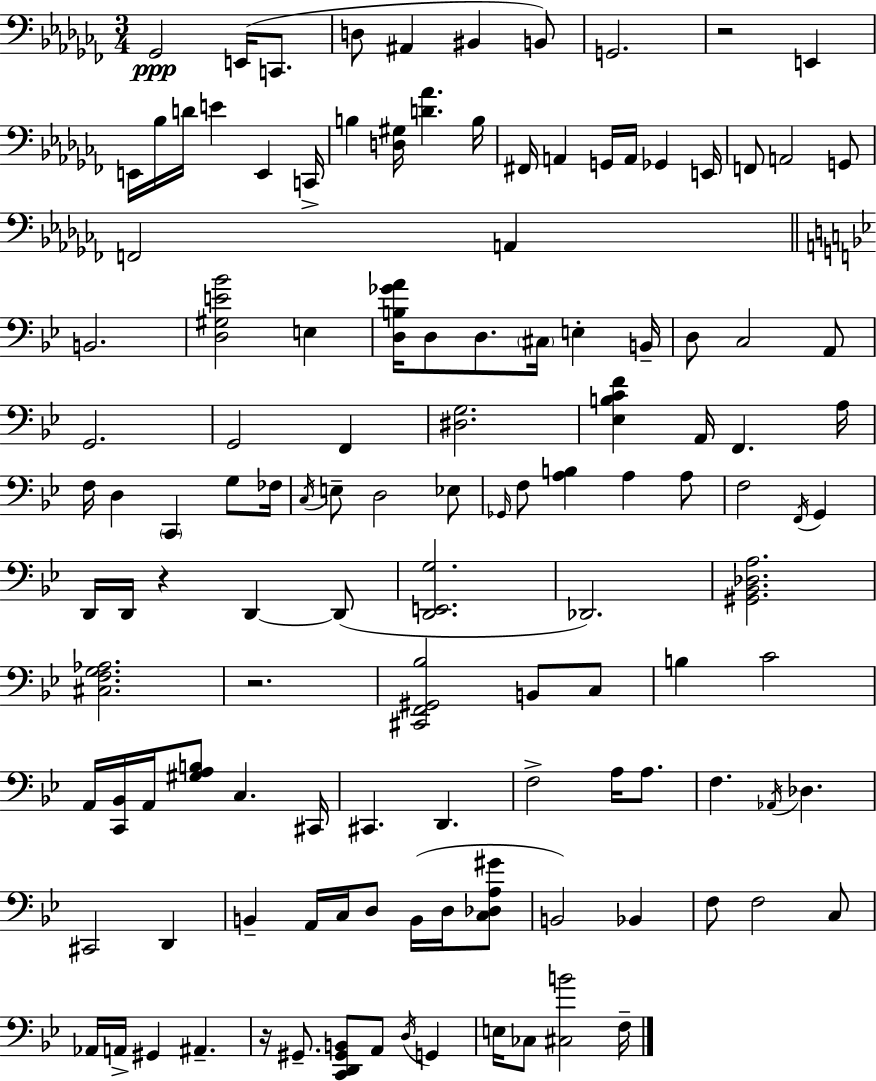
X:1
T:
M:3/4
L:1/8
K:Abm clef=bass
!ppp!G,,4 (=E,,/2 =C,,3/2 | =D, ^A,,2 ^B,,2 =B,,) | =G,,6 | z4 =E,,2 |
=E,,/2 B,/2 =D/2 =E2 =E,,2 !accent!=C,,/2 | =B,2 [=D,^G,]/2 [=DA]3 =B,/2 | ^F,,/2 =A,,2 =G,,/2 =A,,/2 _G,,2 =E,,/2 | =F,, =A,,4 =G,, |
=F,,4 =A,,2 ||
K:Bb clef=bass
=B,,6 | [D,^G,=EB]4 =E,2 | [D,=B,_GA]/2 D, D,3/2 ^C,/2 .=E,2 !tenuto!=B,,/2 | D, C,4 A,, |
G,,6 | G,,4 F,,2 | [^D,G,]6 | [E,=B,CF]2 A,,/2 F,,3 A,/2 |
F,/2 D,2 C,,2 G, _F,/2 | {/C,/2} !tenuto!=E, D,4 _E, | {_G,,/2} F, [A,=B,]2 A,2 A, | F,4 {/F,,/2} G,,2 |
D,,/2 D,,/2 z2 D,,2- (D,, | [D,,=E,,G,]6 | _D,,6) | [^G,,B,,_D,A,]6 |
[^C,F,G,_A,]6 | z6 | [^C,,F,,^G,,B,]4 =B,, =C, | =B,2 C4 |
A,,/2 [C,,B,,]/2 A,,/2 [^G,A,=B,] C,3 ^C,,/2 | ^C,,3 D,,3 | !accent!F,4 A,/2 A,3/2 | F,3 {/_A,,/2} _D,3 |
^C,,4 D,,2 | !tenuto!=B,,2 A,,/2 C,/2 D, (=B,,/2 D,/2 [C,_D,A,^G] | =B,,4) _B,,2 | F, F,4 C, |
_A,,/2 !accent!=A,,/2 ^G,,2 !tenuto!^A,,3 | z/2 !tenuto!^G,,3/2 [C,,D,,^G,,=B,,] A,, {/D,/2} =G,,2 | =E,/2 _C, [^C,=B]4 !tenuto!F,/2 |]